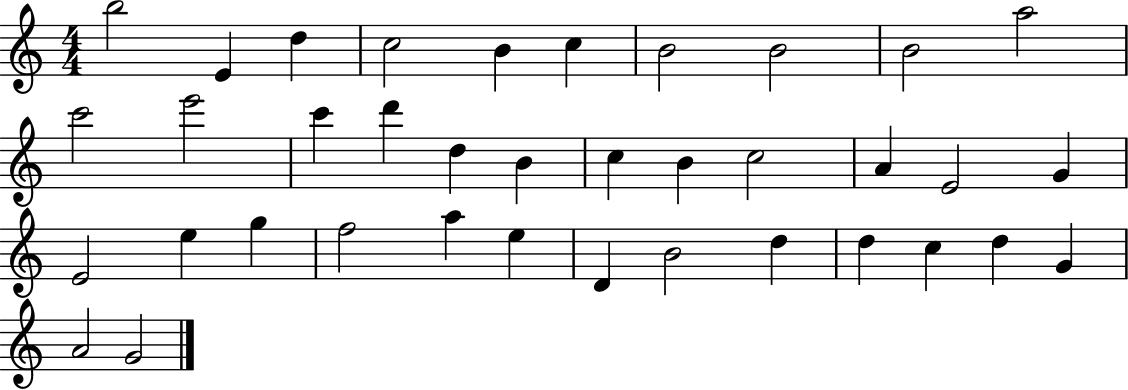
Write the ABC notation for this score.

X:1
T:
M:4/4
L:1/8
K:C
b4 E2 d2 | c4 B2 c2 | B4 B4 | B4 a4 |
c'4 e'4 | c'2 d'2 d2 B2 | c2 B2 c4 | A2 E4 G2 |
E4 e2 g2 | f4 a2 e2 | D2 B4 d2 | d2 c2 d2 G2 |
A4 G4 |]